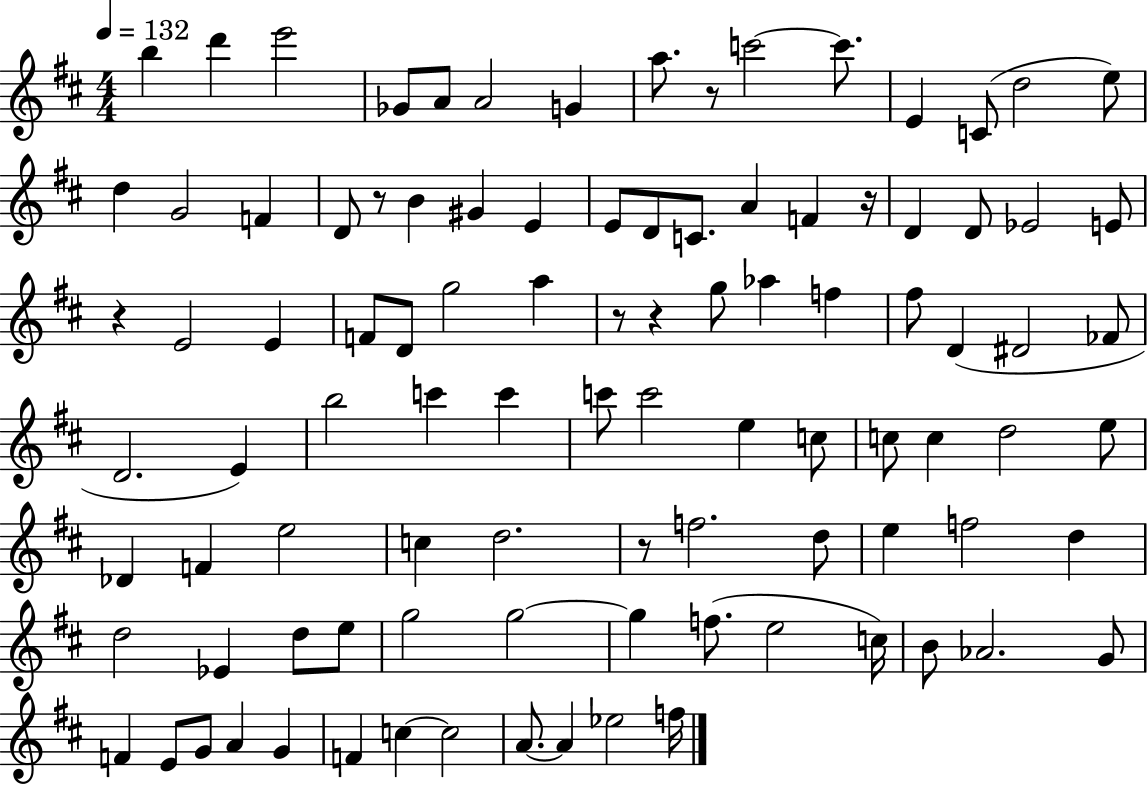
B5/q D6/q E6/h Gb4/e A4/e A4/h G4/q A5/e. R/e C6/h C6/e. E4/q C4/e D5/h E5/e D5/q G4/h F4/q D4/e R/e B4/q G#4/q E4/q E4/e D4/e C4/e. A4/q F4/q R/s D4/q D4/e Eb4/h E4/e R/q E4/h E4/q F4/e D4/e G5/h A5/q R/e R/q G5/e Ab5/q F5/q F#5/e D4/q D#4/h Fb4/e D4/h. E4/q B5/h C6/q C6/q C6/e C6/h E5/q C5/e C5/e C5/q D5/h E5/e Db4/q F4/q E5/h C5/q D5/h. R/e F5/h. D5/e E5/q F5/h D5/q D5/h Eb4/q D5/e E5/e G5/h G5/h G5/q F5/e. E5/h C5/s B4/e Ab4/h. G4/e F4/q E4/e G4/e A4/q G4/q F4/q C5/q C5/h A4/e. A4/q Eb5/h F5/s